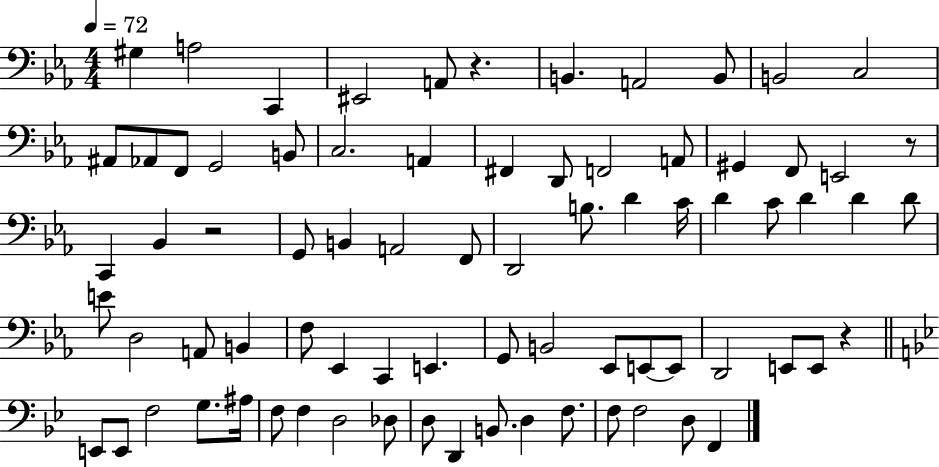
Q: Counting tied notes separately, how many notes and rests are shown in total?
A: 77